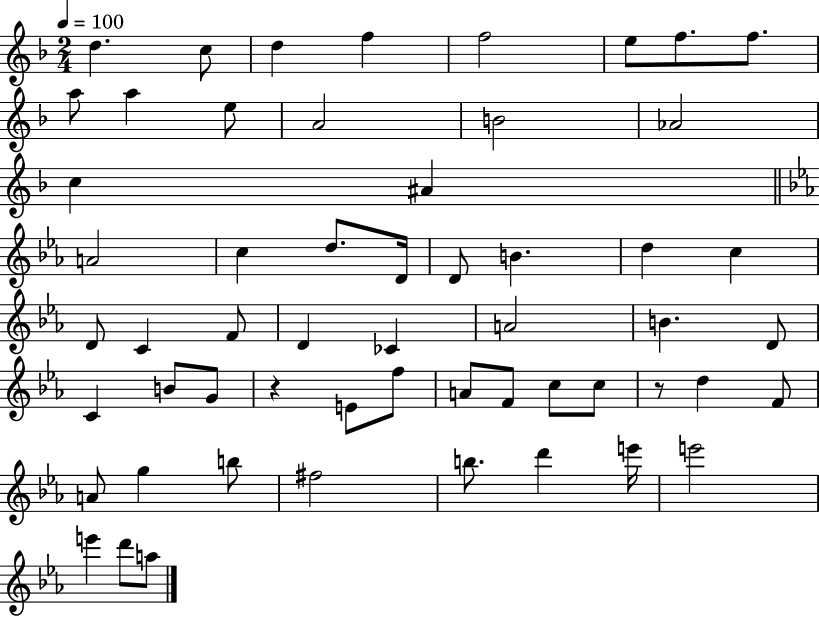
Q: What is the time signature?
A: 2/4